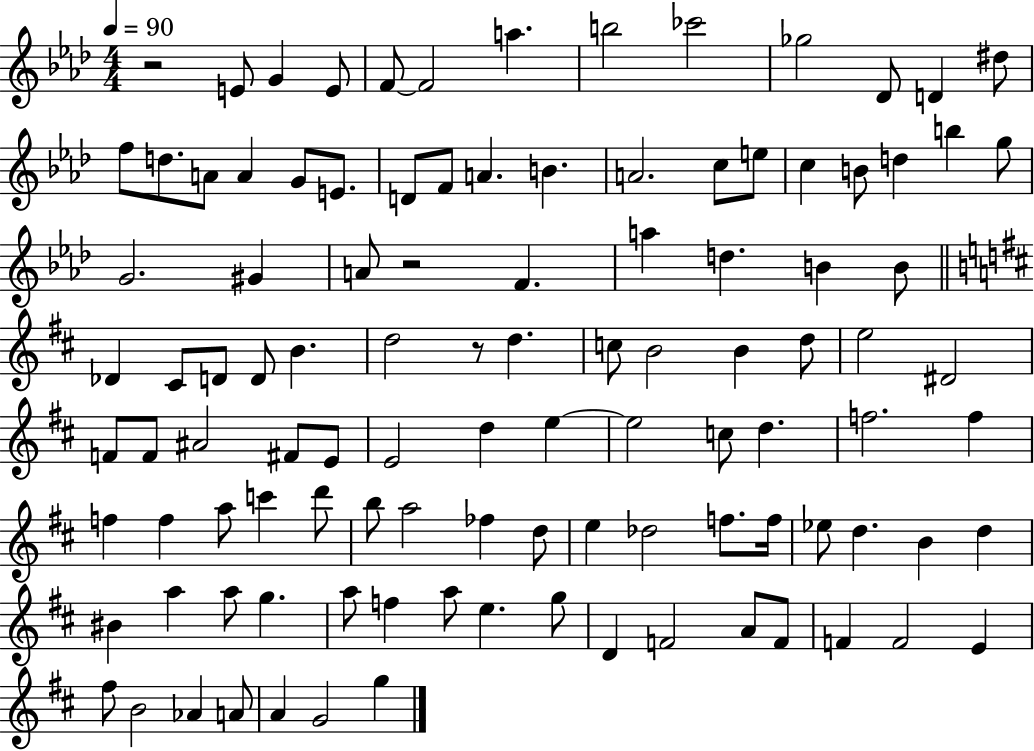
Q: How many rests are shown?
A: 3